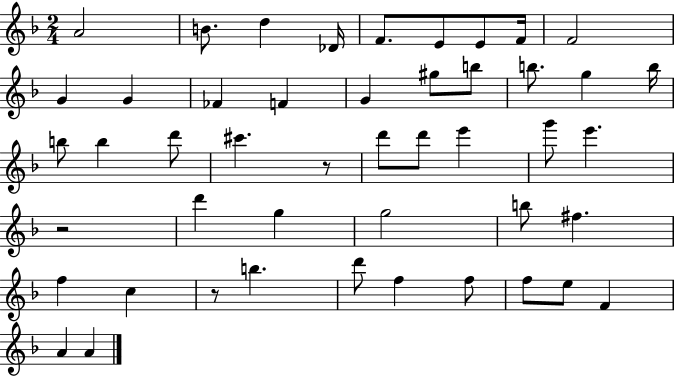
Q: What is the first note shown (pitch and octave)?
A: A4